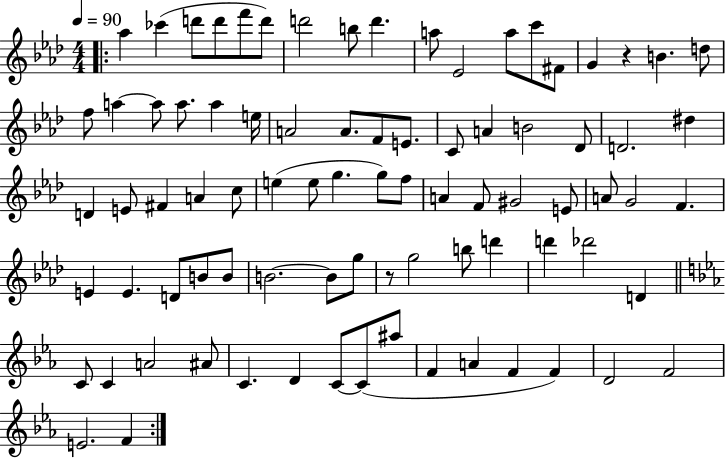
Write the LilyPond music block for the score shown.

{
  \clef treble
  \numericTimeSignature
  \time 4/4
  \key aes \major
  \tempo 4 = 90
  \repeat volta 2 { \bar ".|:" aes''4 ces'''4( d'''8 d'''8 f'''8 d'''8) | d'''2 b''8 d'''4. | a''8 ees'2 a''8 c'''8 fis'8 | g'4 r4 b'4. d''8 | \break f''8 a''4~ a''8 a''8. a''4 e''16 | a'2 a'8. f'8 e'8. | c'8 a'4 b'2 des'8 | d'2. dis''4 | \break d'4 e'8 fis'4 a'4 c''8 | e''4( e''8 g''4. g''8) f''8 | a'4 f'8 gis'2 e'8 | a'8 g'2 f'4. | \break e'4 e'4. d'8 b'8 b'8 | b'2.~ b'8 g''8 | r8 g''2 b''8 d'''4 | d'''4 des'''2 d'4 | \break \bar "||" \break \key ees \major c'8 c'4 a'2 ais'8 | c'4. d'4 c'8~ c'8( ais''8 | f'4 a'4 f'4 f'4) | d'2 f'2 | \break e'2. f'4 | }
}